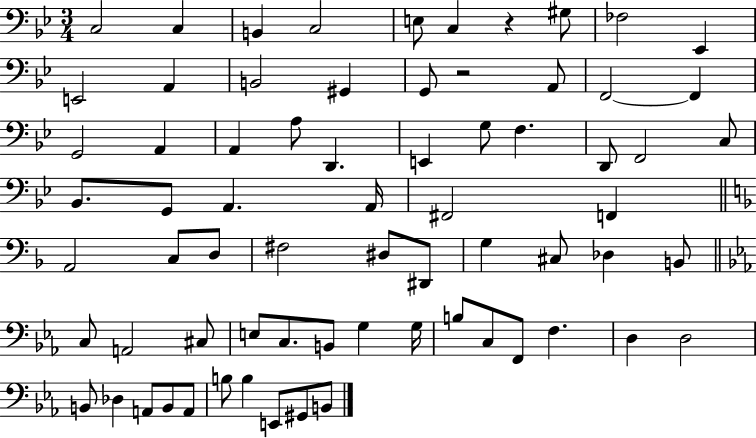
X:1
T:
M:3/4
L:1/8
K:Bb clef=bass
C,4 C,2 | =B,,2 C,4 | =E, C,2 z2 ^G, | _F,4 E,,2 |
=E,,4 A,,2 | =B,,4 ^G,,2 | G,, z4 A,, | F,,4- F,,2 |
G,,4 A,,2 | A,,2 A, D,,3 | =E,,2 G, F,3 | D,, F,,4 C, |
B,,3/2 G,, A,,3 A,,/2 | ^F,,4 =F,,2 ||
K:F clef=bass
A,,4 C, D, | ^F,4 ^D, ^D,, | G,2 ^C, _D,2 =B,, ||
K:Cm clef=bass
C, =A,,4 ^C, | =E, C,3/2 =B,, G,2 G,/2 | =B, C, F,, F,3 | D,2 D,4 |
=B,, _D,2 =A,, =B,, =A,, | =B, =B,2 =E,, ^G,, =B,, |]